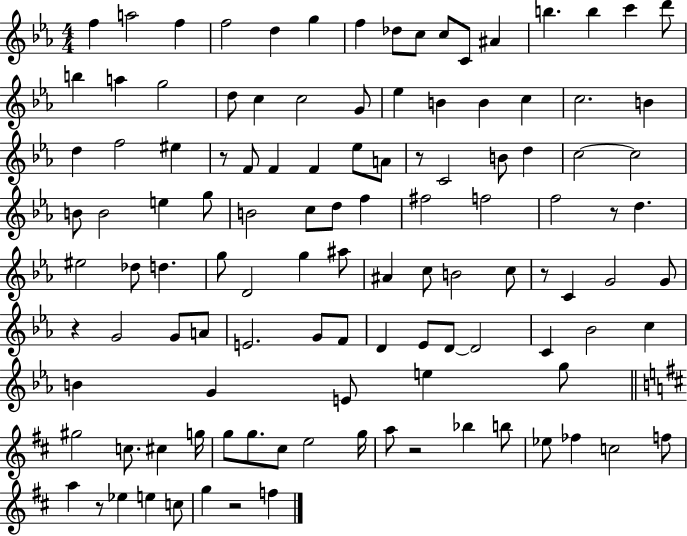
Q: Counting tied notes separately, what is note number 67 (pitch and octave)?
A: G4